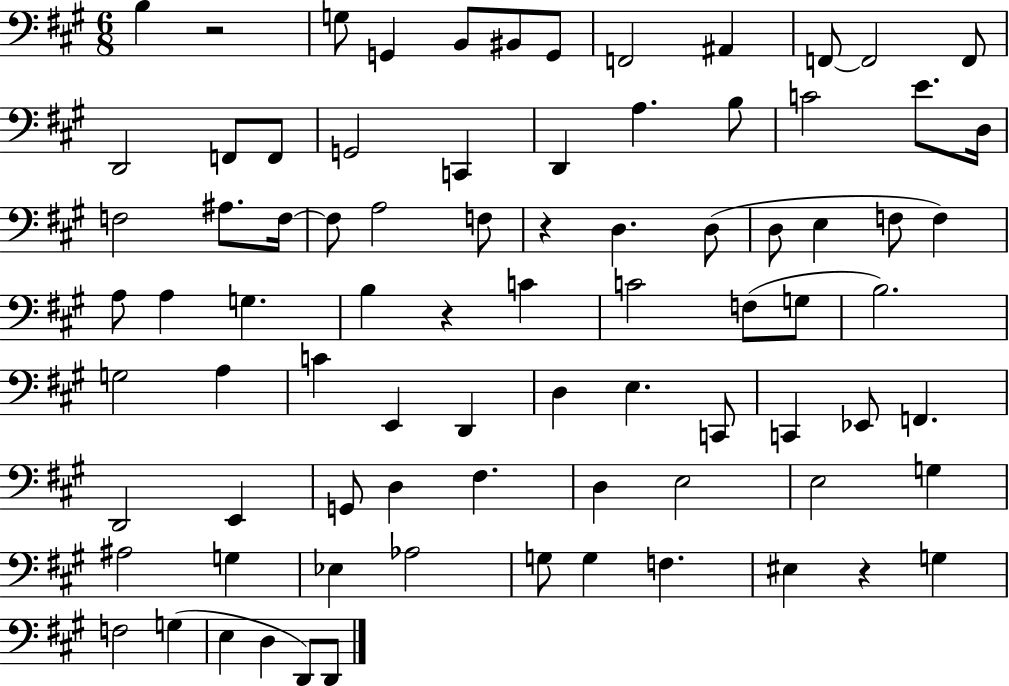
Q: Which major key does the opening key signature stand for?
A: A major